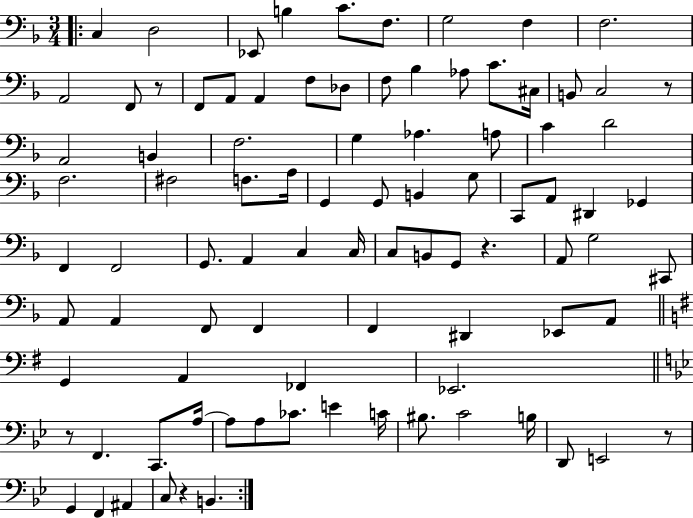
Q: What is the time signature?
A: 3/4